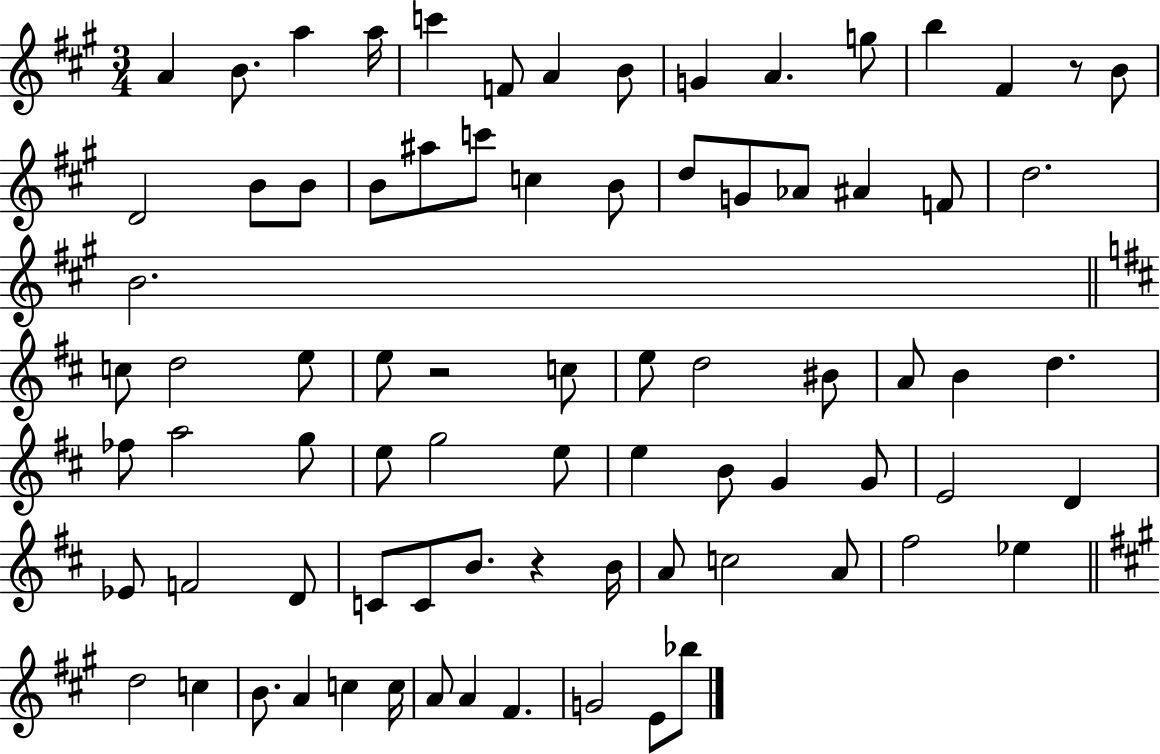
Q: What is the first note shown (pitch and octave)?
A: A4